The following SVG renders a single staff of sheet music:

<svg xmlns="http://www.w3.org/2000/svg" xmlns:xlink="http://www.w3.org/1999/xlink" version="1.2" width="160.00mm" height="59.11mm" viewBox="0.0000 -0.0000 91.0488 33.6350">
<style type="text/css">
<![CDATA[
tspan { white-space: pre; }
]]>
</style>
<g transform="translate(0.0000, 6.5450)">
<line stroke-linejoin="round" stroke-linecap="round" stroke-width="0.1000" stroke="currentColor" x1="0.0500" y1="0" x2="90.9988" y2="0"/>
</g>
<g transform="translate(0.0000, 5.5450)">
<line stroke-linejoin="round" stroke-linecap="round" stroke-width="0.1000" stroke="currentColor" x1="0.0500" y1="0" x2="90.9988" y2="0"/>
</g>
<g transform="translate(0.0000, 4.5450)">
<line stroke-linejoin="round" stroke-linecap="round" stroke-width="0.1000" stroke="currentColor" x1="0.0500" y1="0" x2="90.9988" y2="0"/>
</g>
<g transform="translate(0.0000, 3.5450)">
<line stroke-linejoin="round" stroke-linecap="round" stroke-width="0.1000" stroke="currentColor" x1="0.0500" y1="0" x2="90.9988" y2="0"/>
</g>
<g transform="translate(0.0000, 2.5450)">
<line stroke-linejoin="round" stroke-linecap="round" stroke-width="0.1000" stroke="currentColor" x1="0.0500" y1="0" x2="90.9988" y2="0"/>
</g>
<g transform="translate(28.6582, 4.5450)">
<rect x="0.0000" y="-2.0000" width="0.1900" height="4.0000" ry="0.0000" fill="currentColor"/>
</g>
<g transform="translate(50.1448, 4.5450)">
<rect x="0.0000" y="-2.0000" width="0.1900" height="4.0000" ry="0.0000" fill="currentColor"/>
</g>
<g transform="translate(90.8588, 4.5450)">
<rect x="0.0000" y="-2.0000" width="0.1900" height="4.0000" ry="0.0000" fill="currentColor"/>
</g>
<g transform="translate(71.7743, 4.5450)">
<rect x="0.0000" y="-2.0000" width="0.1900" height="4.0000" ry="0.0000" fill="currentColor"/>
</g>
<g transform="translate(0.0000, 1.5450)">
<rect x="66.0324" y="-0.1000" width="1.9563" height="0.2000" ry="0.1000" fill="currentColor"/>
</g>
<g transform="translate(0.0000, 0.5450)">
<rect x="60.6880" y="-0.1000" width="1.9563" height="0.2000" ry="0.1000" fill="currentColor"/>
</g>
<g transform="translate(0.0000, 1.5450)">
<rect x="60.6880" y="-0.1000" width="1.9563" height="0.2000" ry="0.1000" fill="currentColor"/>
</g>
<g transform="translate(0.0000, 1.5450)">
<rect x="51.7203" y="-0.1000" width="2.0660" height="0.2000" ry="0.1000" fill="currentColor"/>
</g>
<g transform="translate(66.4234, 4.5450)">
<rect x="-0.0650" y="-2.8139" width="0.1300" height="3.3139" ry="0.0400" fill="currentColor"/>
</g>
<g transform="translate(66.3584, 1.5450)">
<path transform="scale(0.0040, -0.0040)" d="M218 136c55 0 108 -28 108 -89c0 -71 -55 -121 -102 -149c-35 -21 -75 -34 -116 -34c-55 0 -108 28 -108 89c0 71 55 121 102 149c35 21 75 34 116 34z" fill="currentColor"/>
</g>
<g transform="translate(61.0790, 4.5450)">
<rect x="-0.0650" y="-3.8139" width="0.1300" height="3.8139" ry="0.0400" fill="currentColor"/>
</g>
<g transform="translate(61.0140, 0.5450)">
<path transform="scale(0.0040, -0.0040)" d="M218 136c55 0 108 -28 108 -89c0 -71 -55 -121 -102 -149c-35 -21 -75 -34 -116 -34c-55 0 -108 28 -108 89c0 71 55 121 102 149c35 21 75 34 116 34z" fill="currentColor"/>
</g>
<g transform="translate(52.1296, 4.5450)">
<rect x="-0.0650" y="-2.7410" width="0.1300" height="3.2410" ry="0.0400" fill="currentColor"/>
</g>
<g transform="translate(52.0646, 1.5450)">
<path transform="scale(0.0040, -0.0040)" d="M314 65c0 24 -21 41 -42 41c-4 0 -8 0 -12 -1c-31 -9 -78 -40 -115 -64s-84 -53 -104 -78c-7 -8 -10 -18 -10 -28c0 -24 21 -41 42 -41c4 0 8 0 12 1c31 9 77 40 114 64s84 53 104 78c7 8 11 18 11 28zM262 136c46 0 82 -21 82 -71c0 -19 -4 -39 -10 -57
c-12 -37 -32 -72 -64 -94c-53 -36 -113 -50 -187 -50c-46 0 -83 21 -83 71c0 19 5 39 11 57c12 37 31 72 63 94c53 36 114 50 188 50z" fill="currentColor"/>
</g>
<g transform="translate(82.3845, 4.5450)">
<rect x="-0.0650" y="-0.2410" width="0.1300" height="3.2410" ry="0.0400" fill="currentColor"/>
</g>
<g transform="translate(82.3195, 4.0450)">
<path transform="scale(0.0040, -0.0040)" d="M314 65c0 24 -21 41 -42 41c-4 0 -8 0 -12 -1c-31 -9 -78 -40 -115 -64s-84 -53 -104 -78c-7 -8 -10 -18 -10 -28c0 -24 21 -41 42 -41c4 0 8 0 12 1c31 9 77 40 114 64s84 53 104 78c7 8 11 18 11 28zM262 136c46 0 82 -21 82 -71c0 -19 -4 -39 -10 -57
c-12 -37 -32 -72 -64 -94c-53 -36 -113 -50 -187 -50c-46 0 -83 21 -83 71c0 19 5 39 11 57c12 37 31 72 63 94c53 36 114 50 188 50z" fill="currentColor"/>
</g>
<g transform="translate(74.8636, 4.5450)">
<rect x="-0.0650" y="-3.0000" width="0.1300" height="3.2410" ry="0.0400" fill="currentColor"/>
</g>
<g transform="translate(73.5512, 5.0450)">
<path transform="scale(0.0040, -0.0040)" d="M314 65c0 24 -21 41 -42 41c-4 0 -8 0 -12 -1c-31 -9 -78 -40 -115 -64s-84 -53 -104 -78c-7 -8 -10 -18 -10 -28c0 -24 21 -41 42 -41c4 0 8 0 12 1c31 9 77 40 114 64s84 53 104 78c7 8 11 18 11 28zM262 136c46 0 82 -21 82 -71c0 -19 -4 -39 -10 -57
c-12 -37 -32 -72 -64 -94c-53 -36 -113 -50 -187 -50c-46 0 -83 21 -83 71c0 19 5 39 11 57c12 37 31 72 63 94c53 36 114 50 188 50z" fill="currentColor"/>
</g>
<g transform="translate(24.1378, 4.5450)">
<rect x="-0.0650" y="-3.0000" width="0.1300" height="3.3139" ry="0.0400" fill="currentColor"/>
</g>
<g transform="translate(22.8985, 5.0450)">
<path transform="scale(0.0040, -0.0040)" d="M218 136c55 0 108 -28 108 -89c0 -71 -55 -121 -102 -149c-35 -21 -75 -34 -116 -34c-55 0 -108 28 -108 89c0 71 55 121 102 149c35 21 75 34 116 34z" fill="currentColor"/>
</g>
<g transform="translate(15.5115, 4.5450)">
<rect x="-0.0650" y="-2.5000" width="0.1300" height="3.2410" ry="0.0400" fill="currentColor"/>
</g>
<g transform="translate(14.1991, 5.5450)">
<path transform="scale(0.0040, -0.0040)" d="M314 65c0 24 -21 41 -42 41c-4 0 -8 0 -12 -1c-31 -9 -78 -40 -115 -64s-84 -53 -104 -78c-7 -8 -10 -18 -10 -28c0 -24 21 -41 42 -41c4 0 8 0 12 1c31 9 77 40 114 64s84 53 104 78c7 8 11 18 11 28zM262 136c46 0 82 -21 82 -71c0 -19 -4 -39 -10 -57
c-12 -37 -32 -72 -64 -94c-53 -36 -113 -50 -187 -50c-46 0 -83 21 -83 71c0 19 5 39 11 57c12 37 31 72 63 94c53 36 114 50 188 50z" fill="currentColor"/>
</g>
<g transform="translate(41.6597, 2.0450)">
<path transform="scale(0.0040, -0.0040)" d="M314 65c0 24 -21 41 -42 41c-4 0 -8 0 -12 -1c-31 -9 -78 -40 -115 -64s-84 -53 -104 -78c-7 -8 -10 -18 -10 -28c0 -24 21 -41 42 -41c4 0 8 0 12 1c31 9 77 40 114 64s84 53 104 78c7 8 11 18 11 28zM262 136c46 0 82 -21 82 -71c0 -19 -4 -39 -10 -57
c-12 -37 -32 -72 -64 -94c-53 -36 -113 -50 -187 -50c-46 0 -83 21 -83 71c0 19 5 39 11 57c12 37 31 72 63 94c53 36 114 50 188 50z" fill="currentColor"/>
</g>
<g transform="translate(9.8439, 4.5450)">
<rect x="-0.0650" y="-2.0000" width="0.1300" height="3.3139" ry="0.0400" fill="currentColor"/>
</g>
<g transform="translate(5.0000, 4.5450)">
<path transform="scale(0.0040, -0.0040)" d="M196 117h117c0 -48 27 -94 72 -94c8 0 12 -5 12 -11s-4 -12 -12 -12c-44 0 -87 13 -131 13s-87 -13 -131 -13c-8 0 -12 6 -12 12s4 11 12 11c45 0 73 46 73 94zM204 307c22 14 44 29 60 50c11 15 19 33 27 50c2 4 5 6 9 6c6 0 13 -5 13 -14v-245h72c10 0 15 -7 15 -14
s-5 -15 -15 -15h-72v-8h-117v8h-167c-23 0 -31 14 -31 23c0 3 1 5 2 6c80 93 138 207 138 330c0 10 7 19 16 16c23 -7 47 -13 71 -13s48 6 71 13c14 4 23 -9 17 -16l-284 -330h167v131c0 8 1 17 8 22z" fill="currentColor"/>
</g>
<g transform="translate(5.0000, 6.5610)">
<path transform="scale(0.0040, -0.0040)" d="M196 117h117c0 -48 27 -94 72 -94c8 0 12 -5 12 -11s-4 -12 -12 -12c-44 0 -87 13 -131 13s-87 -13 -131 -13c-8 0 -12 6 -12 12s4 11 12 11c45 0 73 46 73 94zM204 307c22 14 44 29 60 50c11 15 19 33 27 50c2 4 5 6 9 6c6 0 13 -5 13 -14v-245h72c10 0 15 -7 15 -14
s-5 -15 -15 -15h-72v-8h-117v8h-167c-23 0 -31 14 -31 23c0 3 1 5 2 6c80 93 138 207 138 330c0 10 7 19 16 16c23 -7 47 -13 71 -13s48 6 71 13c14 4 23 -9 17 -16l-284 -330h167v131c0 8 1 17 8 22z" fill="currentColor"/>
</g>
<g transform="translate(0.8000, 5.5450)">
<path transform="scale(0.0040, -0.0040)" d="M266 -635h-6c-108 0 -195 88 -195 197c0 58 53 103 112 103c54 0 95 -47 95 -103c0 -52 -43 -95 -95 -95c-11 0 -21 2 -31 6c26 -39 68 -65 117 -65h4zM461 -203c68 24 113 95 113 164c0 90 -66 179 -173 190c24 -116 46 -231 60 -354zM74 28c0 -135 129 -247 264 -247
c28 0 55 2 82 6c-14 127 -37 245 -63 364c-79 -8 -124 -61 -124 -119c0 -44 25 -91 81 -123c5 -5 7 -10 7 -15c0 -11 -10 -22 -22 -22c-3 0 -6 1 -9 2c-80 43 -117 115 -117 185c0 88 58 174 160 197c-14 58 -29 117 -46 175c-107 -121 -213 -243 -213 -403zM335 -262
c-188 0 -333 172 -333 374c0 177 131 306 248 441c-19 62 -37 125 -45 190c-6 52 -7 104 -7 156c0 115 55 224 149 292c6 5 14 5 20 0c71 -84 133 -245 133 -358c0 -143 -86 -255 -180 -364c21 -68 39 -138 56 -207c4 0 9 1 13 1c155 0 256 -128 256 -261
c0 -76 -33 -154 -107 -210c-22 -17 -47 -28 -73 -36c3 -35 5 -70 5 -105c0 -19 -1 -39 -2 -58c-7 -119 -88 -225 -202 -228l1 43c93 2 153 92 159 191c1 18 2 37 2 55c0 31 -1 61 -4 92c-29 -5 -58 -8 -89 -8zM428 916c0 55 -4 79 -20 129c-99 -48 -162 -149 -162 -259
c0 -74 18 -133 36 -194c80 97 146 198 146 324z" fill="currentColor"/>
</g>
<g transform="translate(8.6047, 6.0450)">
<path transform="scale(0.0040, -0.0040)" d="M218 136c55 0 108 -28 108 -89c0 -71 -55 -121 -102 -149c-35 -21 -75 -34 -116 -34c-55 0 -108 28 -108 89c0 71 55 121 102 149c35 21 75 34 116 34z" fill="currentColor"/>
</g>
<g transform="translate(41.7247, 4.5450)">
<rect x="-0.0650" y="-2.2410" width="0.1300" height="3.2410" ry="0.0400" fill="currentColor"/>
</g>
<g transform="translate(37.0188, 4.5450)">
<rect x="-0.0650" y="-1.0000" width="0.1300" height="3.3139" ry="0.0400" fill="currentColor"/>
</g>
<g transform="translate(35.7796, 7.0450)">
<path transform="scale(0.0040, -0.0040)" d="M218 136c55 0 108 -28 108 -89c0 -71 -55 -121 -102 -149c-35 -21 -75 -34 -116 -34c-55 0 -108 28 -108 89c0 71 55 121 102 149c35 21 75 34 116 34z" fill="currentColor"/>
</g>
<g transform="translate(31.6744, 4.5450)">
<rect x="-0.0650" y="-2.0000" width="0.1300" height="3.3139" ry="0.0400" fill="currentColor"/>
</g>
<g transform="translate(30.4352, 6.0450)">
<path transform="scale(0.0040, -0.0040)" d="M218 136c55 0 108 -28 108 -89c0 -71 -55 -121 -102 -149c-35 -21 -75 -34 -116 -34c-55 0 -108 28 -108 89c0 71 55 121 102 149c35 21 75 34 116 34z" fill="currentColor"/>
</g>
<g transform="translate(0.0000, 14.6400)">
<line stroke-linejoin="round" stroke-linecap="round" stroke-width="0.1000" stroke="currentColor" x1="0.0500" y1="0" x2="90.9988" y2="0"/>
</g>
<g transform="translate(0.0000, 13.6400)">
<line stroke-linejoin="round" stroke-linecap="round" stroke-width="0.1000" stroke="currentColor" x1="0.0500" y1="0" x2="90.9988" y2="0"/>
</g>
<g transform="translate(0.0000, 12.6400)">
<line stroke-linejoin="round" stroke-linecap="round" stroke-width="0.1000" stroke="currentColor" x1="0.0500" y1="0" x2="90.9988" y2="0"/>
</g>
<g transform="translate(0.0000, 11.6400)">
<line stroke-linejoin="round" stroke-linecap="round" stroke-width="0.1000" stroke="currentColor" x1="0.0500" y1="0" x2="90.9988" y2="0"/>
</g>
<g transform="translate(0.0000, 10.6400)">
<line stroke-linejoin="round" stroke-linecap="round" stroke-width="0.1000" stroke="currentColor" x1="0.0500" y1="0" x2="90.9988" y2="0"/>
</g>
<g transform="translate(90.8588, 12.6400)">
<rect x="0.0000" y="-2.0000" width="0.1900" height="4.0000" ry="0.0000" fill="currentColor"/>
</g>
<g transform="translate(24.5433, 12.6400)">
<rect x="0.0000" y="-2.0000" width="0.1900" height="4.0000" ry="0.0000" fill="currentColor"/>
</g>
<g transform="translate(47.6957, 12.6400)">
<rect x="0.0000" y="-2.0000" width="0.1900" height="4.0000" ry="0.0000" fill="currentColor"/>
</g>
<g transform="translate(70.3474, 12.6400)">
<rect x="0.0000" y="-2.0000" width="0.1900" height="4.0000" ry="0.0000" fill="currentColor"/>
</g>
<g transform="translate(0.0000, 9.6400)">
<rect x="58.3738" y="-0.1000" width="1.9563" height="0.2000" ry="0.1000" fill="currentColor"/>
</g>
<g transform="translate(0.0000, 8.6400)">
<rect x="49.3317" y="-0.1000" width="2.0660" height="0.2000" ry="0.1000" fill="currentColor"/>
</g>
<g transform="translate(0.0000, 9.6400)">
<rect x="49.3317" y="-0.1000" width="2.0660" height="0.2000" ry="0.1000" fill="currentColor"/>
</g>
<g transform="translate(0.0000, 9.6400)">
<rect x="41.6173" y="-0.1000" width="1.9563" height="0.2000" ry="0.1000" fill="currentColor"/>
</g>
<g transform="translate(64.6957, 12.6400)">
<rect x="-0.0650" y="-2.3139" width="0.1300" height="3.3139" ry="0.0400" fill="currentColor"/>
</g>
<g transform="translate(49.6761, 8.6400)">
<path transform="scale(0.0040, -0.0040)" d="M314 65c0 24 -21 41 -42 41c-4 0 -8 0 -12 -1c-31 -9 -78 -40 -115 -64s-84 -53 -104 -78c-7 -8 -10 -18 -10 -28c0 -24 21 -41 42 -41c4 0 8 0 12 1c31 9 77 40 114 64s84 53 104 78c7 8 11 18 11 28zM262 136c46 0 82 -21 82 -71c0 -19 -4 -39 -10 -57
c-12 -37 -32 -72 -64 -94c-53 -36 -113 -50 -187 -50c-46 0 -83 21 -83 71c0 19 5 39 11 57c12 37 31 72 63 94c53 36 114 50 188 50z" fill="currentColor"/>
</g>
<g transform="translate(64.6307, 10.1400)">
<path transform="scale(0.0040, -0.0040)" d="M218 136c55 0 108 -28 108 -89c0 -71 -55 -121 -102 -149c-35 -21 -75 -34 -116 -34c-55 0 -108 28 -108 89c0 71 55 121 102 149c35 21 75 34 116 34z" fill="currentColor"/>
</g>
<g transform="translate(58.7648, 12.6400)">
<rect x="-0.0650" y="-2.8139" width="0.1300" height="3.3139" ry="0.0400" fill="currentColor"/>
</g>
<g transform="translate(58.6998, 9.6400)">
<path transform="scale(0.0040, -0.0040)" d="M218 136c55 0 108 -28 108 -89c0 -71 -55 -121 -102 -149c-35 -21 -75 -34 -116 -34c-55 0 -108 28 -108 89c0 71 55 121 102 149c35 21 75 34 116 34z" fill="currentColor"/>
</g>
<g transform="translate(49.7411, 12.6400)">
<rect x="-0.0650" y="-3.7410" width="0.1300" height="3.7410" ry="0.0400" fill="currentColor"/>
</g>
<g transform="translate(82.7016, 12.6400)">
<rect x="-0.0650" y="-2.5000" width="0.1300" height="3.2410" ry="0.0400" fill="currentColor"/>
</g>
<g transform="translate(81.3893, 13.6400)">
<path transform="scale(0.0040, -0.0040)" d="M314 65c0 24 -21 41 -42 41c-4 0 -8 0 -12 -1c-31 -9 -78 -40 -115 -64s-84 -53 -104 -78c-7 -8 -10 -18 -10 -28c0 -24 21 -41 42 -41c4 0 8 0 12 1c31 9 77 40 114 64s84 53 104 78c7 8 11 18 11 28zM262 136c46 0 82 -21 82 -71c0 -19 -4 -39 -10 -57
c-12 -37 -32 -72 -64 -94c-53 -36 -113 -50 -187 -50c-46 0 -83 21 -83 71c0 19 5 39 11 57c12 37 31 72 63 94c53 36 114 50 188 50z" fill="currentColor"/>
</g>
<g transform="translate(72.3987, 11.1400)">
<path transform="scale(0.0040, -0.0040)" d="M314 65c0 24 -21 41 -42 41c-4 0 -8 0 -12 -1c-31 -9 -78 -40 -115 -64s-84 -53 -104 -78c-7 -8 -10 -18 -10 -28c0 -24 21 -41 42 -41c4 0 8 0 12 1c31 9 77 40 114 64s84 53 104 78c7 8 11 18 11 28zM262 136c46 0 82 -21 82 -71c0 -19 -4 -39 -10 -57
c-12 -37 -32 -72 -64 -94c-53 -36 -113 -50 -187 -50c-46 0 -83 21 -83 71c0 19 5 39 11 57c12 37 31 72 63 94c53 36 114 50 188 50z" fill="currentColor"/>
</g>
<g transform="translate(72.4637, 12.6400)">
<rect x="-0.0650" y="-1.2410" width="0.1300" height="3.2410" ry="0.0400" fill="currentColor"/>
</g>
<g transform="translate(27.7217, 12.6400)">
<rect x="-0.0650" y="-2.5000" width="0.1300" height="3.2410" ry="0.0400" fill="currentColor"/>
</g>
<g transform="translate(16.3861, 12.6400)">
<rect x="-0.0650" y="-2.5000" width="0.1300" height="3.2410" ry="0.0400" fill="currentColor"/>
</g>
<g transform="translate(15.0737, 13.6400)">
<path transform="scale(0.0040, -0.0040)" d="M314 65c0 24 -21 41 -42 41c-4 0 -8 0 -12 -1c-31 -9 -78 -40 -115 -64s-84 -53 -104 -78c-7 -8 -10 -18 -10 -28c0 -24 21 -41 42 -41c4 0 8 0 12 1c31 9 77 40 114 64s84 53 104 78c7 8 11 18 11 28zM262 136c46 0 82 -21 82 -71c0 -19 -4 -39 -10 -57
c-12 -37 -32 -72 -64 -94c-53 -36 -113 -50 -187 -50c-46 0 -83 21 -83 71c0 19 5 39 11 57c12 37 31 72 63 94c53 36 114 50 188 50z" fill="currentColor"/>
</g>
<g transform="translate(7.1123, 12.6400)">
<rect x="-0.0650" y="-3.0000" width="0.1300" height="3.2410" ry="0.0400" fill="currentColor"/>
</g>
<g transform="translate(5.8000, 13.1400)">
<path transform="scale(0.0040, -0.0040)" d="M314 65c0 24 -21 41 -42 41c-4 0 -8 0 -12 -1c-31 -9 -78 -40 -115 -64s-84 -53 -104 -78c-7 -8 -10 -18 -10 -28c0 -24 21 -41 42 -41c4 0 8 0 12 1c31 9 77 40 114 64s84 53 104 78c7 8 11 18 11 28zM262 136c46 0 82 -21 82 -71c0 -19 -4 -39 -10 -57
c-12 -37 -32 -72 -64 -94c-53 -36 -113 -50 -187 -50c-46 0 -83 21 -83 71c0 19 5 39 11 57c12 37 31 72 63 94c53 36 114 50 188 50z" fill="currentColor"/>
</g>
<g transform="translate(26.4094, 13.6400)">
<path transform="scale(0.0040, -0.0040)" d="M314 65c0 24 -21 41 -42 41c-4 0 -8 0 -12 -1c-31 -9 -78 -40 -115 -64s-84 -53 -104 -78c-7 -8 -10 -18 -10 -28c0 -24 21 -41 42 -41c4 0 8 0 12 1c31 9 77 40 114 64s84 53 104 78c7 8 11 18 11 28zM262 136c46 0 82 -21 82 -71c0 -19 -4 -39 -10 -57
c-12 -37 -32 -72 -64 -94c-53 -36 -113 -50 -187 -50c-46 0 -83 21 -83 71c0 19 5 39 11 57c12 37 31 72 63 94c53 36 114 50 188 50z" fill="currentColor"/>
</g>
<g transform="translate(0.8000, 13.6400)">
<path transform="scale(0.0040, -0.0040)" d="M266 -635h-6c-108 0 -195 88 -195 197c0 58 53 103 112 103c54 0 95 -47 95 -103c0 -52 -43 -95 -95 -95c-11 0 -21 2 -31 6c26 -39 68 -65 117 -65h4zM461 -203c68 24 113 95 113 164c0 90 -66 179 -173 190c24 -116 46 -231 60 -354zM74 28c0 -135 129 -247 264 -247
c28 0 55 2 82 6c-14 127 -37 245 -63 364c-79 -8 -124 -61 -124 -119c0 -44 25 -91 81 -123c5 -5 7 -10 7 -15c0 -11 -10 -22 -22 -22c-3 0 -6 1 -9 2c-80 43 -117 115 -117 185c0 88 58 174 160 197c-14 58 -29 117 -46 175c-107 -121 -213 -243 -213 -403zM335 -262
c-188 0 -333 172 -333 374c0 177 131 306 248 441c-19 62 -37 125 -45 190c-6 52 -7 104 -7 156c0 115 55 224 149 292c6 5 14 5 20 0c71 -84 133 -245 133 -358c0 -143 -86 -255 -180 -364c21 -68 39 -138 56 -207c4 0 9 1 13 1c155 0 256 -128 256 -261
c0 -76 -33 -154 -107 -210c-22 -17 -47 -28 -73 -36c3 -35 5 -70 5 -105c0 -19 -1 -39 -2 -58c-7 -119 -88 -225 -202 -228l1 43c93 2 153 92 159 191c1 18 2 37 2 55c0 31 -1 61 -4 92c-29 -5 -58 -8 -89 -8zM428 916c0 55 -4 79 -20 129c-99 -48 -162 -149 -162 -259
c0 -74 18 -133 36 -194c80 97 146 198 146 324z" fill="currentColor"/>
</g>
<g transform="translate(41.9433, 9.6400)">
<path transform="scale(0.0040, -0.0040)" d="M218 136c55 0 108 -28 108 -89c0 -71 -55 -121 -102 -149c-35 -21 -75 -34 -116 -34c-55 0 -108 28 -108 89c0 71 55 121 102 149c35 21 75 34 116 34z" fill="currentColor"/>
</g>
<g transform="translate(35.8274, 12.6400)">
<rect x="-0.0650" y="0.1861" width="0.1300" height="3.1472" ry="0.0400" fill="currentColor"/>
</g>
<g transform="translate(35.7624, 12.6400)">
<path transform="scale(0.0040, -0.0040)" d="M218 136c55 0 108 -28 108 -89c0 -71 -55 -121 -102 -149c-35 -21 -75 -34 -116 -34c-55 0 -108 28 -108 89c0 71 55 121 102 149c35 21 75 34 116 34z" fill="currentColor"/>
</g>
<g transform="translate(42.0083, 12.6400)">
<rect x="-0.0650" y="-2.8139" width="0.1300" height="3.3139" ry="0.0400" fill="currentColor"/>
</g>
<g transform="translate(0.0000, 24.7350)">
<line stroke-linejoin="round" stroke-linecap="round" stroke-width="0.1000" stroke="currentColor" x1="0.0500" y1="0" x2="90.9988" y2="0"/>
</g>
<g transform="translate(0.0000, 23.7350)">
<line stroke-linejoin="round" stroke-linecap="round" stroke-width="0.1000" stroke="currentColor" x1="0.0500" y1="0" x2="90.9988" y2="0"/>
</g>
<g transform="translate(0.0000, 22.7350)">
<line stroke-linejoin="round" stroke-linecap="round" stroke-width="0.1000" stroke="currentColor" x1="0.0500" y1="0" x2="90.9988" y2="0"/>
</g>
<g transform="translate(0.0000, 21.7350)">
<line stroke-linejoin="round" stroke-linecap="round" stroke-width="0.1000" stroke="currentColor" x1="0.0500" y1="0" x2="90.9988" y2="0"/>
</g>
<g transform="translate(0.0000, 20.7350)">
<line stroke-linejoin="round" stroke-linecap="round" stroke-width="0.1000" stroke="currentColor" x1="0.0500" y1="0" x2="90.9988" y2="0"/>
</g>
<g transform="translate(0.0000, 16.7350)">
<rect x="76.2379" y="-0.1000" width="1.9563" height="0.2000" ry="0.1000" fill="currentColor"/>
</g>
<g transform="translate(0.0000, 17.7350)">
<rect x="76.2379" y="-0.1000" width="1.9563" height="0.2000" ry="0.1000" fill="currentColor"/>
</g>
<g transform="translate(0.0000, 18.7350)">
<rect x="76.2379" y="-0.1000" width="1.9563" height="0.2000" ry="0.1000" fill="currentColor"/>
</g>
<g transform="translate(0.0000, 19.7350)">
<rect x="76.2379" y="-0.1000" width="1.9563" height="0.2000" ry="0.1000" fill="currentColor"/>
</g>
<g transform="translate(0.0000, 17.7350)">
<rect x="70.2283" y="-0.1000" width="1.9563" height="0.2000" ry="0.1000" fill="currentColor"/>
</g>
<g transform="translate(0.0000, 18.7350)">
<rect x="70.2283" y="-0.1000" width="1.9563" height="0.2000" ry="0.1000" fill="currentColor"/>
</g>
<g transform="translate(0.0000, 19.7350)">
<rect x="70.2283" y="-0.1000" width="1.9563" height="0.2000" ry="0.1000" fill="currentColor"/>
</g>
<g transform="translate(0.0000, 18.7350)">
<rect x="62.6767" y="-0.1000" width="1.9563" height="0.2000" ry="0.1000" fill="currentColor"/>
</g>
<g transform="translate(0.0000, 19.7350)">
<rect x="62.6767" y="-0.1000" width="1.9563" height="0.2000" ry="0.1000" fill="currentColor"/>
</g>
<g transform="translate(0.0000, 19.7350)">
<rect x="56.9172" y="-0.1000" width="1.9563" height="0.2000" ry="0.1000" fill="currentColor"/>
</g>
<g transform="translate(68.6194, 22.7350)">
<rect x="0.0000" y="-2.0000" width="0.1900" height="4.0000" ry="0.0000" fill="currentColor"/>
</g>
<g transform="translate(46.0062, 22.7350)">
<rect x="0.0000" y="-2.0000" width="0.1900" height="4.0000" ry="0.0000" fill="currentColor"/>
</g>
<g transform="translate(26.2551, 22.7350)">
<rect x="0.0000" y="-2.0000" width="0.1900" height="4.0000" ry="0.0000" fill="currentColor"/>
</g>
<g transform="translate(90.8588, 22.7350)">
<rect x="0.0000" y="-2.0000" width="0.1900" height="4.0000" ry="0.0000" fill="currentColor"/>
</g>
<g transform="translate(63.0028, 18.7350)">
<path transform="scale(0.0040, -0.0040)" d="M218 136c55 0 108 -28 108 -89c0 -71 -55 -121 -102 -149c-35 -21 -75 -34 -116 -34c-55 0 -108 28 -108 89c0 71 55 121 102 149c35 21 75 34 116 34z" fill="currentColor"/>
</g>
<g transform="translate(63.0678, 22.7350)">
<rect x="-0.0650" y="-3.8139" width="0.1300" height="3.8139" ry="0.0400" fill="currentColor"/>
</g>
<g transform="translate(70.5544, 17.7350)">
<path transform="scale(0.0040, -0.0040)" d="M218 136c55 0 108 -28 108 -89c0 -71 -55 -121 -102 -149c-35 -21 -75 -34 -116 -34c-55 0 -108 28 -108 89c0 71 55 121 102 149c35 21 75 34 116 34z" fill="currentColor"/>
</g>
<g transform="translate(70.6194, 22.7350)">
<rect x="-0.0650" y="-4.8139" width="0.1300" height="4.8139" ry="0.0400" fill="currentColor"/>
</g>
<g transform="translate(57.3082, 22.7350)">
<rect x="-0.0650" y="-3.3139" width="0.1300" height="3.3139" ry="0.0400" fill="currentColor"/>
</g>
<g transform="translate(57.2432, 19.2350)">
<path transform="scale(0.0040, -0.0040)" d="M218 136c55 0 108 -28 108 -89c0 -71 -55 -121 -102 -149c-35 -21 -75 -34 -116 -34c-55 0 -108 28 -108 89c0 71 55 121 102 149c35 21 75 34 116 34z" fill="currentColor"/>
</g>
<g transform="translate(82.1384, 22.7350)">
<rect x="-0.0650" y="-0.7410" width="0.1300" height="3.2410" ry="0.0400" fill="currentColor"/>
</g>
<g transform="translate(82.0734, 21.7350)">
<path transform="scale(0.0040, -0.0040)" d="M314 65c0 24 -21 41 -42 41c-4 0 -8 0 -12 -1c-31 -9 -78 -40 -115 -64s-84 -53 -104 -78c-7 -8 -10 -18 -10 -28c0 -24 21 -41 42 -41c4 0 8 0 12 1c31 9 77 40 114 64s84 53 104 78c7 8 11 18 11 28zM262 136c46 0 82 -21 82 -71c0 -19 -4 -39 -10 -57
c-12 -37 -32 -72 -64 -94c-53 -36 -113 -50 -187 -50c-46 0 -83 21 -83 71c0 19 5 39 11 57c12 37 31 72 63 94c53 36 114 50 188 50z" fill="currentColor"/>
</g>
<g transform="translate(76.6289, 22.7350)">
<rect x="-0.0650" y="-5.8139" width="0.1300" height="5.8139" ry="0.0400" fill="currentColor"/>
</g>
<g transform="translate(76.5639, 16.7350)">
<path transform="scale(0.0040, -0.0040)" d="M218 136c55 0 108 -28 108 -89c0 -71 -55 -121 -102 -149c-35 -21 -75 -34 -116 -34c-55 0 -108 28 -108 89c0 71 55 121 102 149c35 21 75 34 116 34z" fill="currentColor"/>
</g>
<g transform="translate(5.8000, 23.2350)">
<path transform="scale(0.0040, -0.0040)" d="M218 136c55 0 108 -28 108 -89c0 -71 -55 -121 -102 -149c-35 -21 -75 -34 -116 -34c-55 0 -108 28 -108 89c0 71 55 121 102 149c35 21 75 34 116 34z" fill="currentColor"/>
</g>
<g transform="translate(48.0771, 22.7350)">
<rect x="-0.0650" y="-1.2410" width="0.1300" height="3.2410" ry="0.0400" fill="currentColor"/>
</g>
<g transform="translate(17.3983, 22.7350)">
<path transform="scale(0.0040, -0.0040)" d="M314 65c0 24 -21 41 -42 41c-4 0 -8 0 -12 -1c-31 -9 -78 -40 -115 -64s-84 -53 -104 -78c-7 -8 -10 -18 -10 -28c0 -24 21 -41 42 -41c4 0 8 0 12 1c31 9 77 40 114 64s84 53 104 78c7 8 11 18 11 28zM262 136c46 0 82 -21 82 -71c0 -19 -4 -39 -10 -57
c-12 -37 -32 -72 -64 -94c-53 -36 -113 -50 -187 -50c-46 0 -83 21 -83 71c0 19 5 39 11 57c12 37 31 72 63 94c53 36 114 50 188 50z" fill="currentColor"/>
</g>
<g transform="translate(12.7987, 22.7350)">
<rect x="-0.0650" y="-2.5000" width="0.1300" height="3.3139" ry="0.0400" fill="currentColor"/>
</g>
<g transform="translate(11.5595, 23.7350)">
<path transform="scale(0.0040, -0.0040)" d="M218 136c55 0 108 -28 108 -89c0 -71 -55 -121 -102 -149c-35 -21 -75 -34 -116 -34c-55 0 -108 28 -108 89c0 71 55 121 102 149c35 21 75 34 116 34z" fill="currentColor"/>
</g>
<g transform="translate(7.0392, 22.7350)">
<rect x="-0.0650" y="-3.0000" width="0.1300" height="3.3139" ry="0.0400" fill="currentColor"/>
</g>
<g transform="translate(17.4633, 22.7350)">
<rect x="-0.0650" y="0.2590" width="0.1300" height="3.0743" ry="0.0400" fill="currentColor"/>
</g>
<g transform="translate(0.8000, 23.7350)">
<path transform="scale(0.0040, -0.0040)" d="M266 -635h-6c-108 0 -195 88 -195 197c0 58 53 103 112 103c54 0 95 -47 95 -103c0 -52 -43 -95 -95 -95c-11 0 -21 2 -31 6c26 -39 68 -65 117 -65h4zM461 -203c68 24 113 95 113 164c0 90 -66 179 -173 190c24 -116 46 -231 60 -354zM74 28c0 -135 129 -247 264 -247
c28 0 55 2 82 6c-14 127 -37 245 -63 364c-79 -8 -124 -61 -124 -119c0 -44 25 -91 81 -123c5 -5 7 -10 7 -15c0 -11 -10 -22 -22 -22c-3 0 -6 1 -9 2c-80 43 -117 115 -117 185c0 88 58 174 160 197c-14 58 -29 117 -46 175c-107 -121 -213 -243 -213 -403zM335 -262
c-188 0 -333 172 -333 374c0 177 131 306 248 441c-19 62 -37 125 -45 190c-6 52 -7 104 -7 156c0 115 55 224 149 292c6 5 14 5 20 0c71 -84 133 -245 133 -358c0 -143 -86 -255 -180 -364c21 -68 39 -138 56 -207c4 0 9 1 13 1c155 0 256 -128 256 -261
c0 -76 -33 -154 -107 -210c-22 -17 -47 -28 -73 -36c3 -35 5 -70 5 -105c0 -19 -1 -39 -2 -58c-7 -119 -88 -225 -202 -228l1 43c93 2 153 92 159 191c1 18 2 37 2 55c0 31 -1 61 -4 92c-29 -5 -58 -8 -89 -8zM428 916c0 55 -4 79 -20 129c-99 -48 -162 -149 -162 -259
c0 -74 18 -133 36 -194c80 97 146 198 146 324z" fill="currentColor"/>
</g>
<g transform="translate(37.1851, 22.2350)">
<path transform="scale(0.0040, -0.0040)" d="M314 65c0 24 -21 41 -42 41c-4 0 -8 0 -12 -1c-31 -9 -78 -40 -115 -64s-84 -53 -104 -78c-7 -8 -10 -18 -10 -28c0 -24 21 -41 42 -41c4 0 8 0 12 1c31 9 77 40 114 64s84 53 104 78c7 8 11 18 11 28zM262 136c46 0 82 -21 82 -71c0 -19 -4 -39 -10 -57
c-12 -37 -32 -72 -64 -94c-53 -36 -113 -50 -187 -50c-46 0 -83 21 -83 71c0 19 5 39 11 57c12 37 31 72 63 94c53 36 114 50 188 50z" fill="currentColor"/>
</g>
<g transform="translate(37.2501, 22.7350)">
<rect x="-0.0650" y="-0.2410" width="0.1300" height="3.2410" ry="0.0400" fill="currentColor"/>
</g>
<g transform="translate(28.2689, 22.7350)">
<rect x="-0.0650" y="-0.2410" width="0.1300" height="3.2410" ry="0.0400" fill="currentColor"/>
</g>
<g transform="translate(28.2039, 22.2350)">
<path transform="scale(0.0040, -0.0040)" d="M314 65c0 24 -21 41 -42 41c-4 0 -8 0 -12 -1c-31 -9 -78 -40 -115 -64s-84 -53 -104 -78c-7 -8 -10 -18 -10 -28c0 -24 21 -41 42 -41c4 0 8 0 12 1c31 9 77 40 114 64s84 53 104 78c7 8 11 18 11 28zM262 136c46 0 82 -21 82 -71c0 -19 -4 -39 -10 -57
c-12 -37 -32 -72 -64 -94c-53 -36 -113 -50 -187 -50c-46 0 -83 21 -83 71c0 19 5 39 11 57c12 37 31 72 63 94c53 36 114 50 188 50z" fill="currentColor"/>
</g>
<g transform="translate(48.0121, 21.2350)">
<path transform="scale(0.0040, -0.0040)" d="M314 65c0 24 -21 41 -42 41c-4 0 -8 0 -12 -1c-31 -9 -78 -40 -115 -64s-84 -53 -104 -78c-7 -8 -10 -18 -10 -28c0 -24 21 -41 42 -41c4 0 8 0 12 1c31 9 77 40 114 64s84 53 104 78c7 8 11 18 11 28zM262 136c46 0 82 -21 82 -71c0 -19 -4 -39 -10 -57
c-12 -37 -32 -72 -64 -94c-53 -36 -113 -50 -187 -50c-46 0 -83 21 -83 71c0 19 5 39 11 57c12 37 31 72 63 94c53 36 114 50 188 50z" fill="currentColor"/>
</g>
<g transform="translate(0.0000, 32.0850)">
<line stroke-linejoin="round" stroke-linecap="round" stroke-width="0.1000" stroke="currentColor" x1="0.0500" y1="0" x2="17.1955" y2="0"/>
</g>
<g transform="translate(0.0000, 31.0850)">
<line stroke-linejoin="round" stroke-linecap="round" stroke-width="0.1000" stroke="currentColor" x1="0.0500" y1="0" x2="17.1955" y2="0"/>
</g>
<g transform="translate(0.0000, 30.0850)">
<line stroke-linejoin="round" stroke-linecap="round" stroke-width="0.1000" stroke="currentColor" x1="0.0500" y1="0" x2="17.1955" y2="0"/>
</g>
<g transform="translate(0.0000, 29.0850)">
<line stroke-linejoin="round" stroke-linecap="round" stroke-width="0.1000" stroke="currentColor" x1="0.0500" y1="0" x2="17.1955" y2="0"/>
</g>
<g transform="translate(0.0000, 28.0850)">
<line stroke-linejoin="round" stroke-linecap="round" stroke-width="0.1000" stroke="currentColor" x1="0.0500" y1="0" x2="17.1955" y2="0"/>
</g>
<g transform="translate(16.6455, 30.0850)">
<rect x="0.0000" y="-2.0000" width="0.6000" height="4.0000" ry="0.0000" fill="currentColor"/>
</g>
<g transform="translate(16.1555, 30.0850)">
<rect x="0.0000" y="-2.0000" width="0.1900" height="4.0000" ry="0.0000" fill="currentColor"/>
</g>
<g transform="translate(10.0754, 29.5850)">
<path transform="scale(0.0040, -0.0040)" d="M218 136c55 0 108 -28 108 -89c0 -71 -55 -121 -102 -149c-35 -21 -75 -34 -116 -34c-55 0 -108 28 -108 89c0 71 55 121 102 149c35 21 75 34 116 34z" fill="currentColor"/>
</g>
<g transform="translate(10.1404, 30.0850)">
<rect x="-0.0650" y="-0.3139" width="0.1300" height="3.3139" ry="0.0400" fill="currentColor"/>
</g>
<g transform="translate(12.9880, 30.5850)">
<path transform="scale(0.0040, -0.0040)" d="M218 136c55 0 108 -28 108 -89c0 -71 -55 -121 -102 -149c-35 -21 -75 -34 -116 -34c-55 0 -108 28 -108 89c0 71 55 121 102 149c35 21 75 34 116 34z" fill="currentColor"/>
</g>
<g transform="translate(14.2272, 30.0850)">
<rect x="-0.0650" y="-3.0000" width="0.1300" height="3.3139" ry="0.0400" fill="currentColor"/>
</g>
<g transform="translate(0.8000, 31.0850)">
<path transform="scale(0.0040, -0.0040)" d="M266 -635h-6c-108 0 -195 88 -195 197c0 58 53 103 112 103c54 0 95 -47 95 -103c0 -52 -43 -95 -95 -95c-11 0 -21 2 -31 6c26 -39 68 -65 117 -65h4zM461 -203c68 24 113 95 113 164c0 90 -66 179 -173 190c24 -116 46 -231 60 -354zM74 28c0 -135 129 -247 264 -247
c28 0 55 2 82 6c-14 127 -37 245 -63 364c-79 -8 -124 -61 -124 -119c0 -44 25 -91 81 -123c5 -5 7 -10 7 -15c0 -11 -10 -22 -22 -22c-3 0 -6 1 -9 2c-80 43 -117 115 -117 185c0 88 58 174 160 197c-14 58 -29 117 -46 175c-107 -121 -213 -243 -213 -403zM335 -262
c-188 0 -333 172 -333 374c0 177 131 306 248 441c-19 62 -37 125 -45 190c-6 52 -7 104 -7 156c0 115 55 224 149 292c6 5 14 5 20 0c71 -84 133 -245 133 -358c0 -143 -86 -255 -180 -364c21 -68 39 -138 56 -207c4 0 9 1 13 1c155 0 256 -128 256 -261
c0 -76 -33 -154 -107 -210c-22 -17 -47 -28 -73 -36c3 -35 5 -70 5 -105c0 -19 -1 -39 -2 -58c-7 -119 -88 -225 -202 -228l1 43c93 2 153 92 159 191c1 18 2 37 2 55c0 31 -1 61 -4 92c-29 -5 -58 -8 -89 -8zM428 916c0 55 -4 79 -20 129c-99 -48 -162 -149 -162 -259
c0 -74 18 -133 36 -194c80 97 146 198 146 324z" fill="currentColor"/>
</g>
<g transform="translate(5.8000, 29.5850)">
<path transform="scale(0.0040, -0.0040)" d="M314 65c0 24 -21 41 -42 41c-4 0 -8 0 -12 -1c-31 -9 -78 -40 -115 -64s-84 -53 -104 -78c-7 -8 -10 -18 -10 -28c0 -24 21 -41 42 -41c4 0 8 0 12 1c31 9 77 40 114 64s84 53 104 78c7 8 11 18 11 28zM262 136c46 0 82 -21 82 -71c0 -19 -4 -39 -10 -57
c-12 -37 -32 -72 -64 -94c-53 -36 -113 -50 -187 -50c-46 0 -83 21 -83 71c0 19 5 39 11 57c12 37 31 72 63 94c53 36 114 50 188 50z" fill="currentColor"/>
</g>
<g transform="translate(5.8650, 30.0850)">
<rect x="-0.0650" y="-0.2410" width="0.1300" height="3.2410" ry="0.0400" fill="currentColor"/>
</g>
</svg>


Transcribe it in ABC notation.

X:1
T:
M:4/4
L:1/8
K:C
F2 G4 A2 | F2 D2 g4 | a4 c'2 a2 | A4 c4 |
A4 G4 | G4 B2 a2 | c'4 a2 g2 | e4 G4 |
A2 G2 B4 | c4 c4 | e4 b2 c'2 | e'2 g'2 d4 |
c4 c2 A2 |]